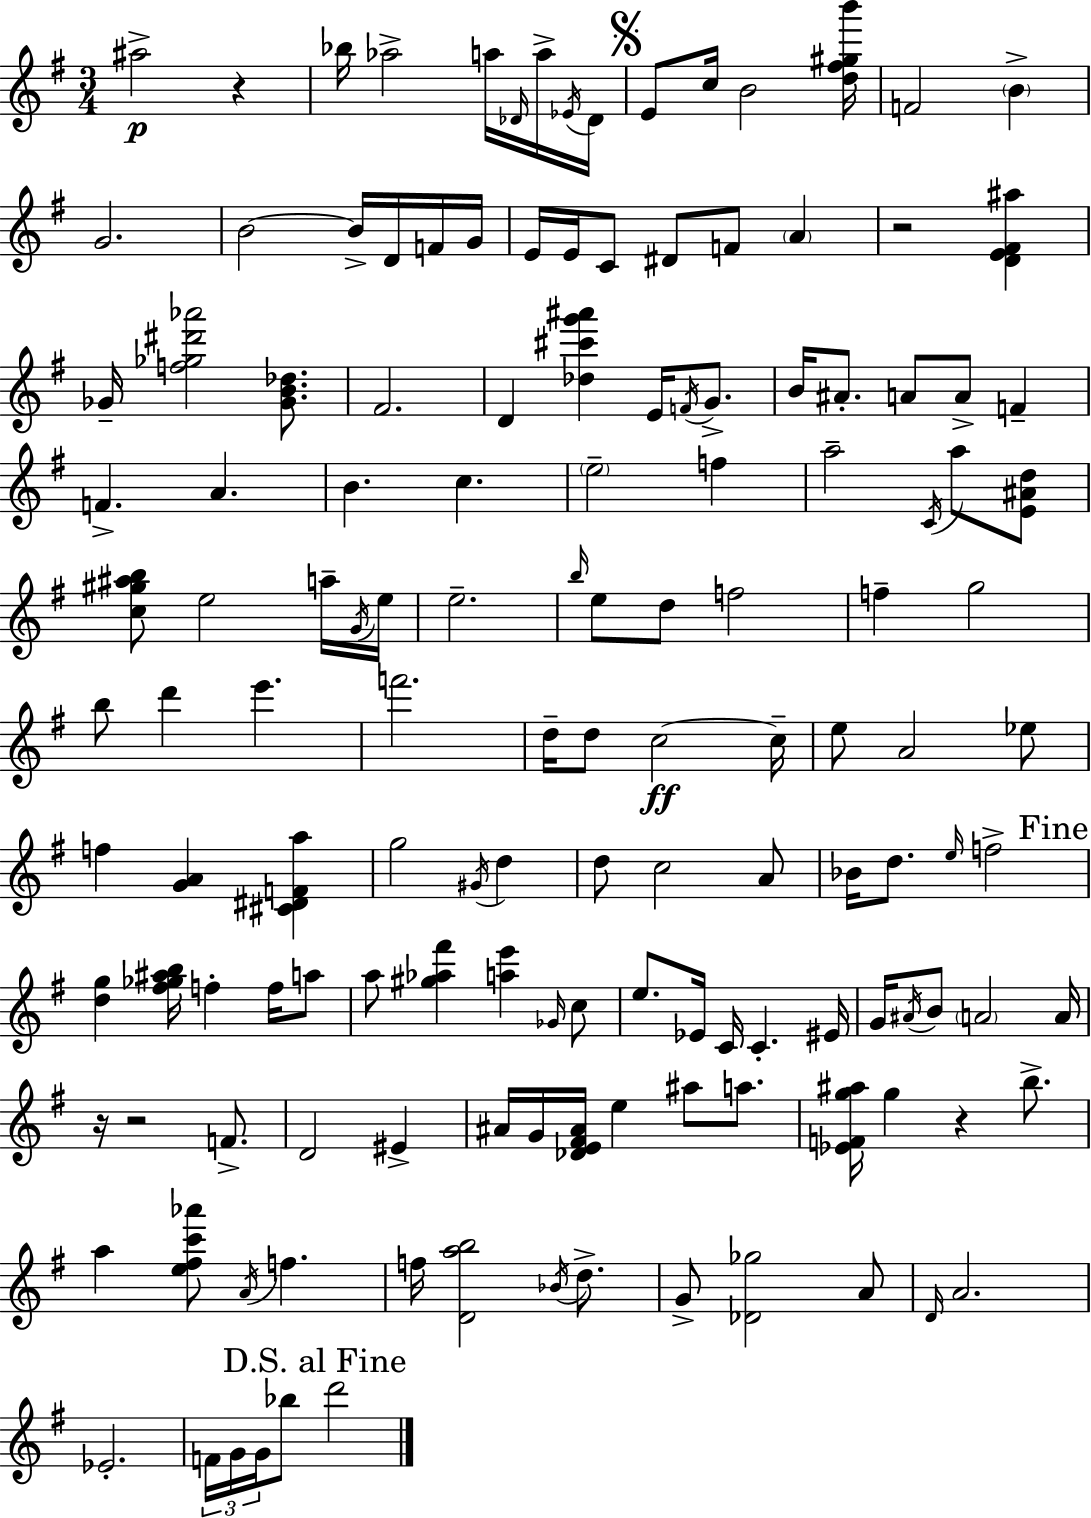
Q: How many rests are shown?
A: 5